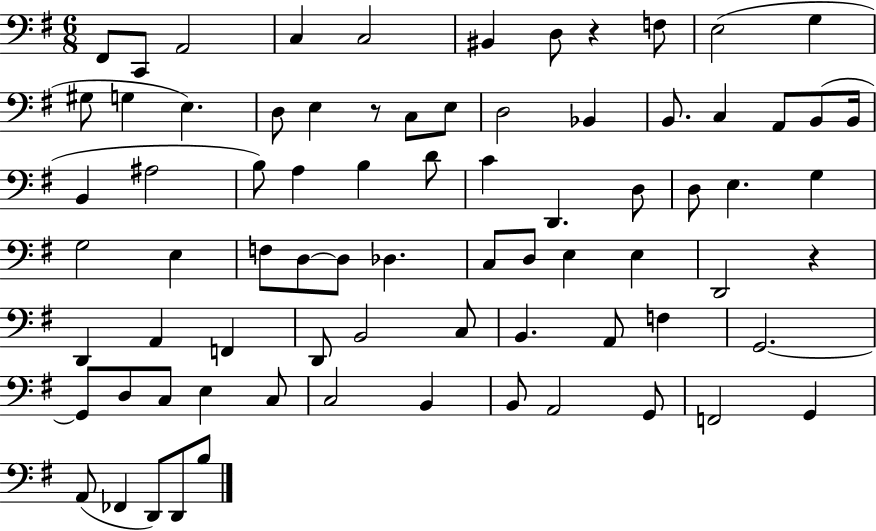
F#2/e C2/e A2/h C3/q C3/h B#2/q D3/e R/q F3/e E3/h G3/q G#3/e G3/q E3/q. D3/e E3/q R/e C3/e E3/e D3/h Bb2/q B2/e. C3/q A2/e B2/e B2/s B2/q A#3/h B3/e A3/q B3/q D4/e C4/q D2/q. D3/e D3/e E3/q. G3/q G3/h E3/q F3/e D3/e D3/e Db3/q. C3/e D3/e E3/q E3/q D2/h R/q D2/q A2/q F2/q D2/e B2/h C3/e B2/q. A2/e F3/q G2/h. G2/e D3/e C3/e E3/q C3/e C3/h B2/q B2/e A2/h G2/e F2/h G2/q A2/e Fb2/q D2/e D2/e B3/e